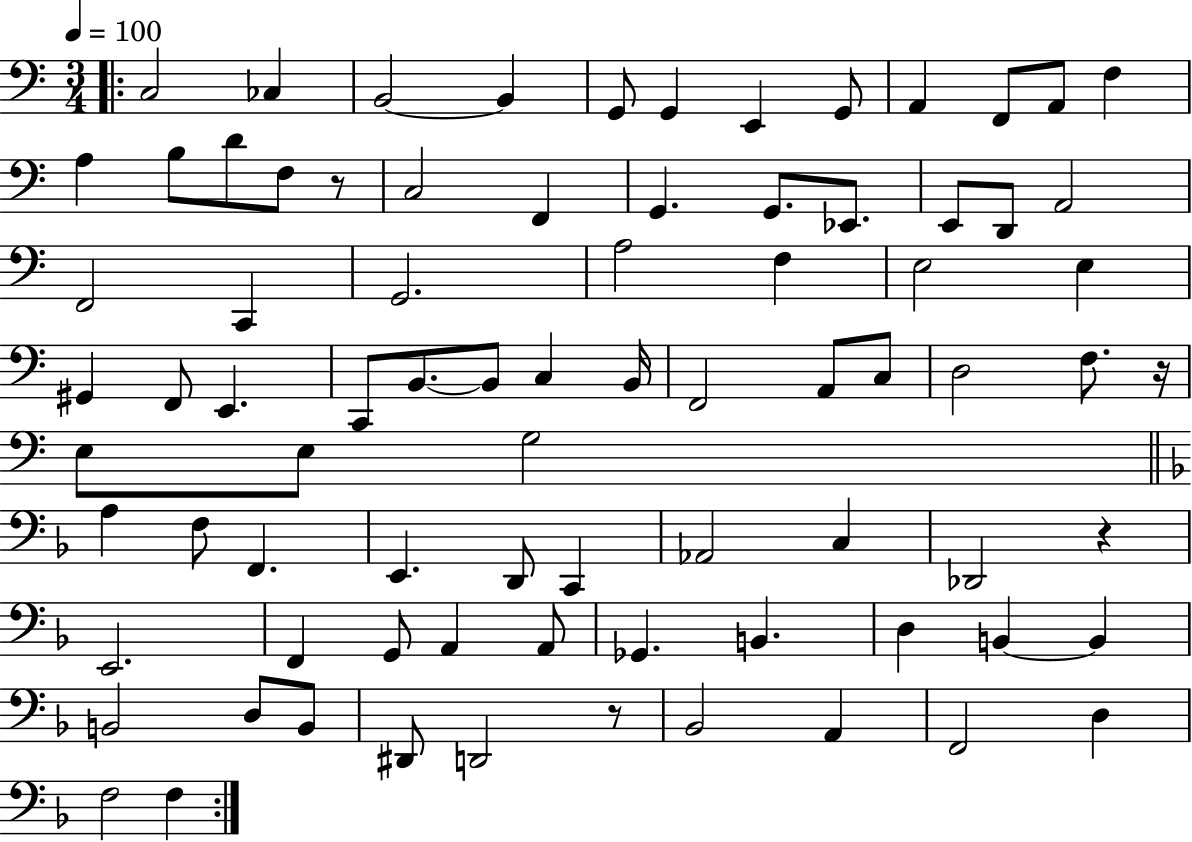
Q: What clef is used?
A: bass